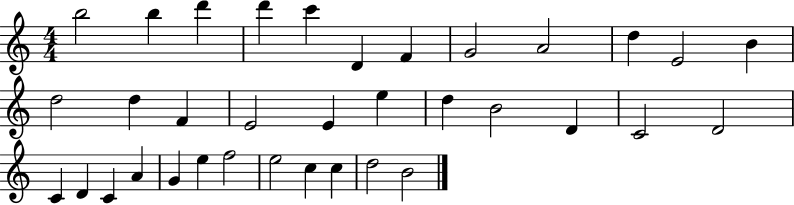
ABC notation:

X:1
T:
M:4/4
L:1/8
K:C
b4 b2 d'2 | d'2 c'2 D2 F2 | G4 A4 | d2 E4 B2 |
d4 d2 F2 | E4 E2 e2 | d2 B4 D2 | C4 D4 |
C2 D2 C2 A2 | G2 e2 f4 | e4 c2 c2 | d4 B4 |]